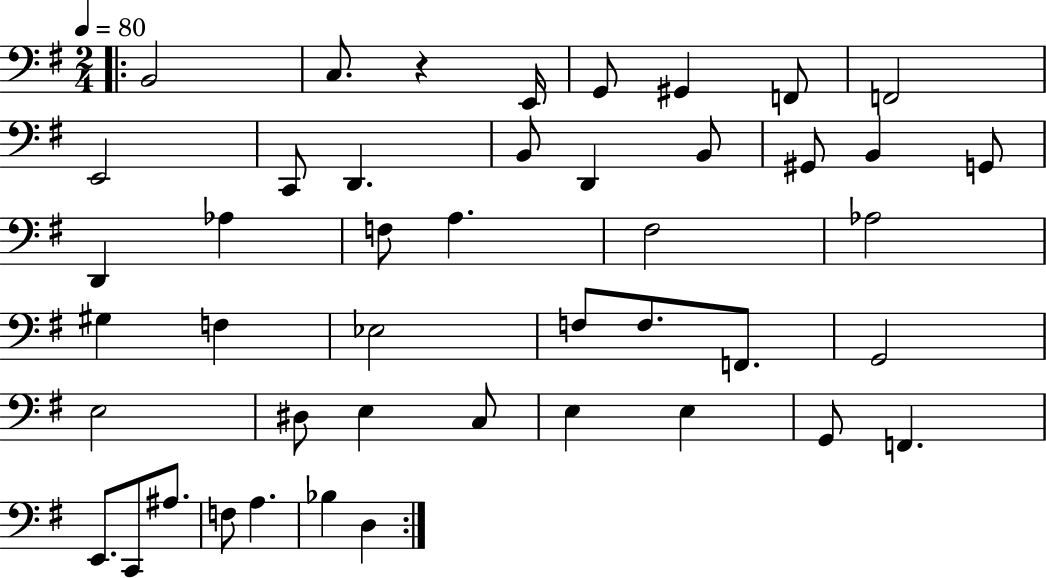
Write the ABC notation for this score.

X:1
T:
M:2/4
L:1/8
Q:1/4=80
K:G clef=bass
|: B,,4 | C,3/2 z2 E,,/2 | G,, ^G,,2 =F,, | =F,,4 |
E,,4 | C,, D,,3 | B,, D,,2 B,, | ^G,, B,,2 =G,, |
D,,2 _A,2 | =F, A,3 | F,4 | _A,4 |
^G,2 =F,2 | _E,4 | =F, =F,3/2 =F,,3/2 | G,,4 |
E,4 | ^D, E,2 C, | E,2 E,2 | G,, =F,,3 |
E,,3/2 C,, ^A,3/2 | =F, A,3 | _B,2 D,2 :|